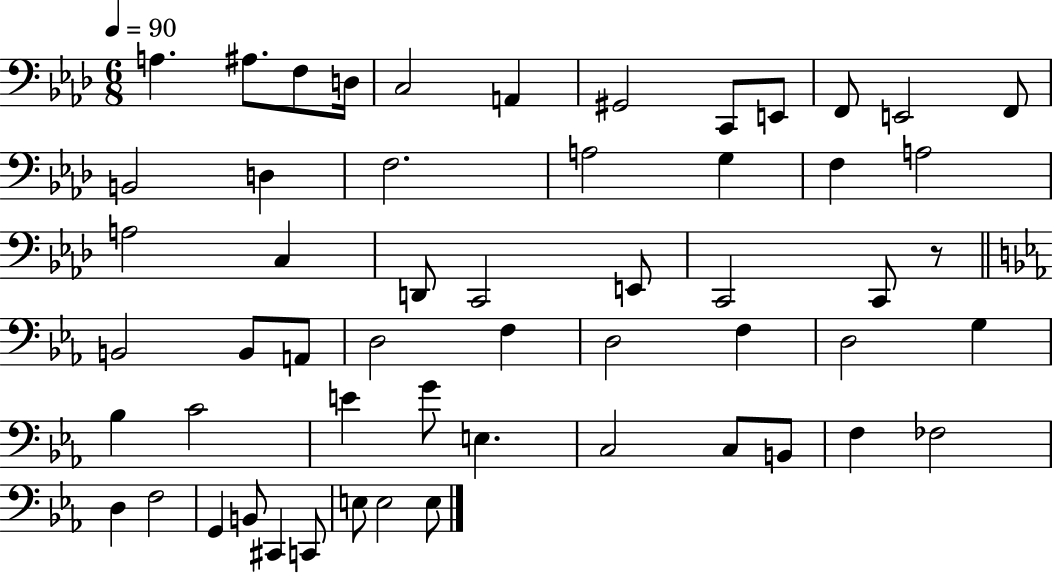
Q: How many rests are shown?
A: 1